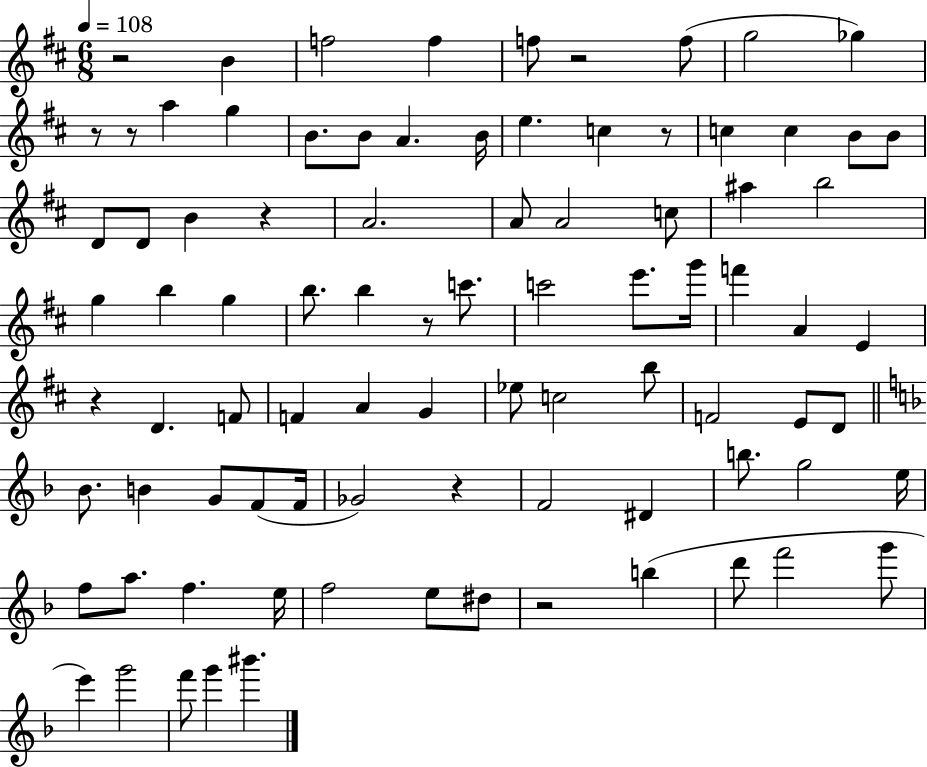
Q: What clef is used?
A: treble